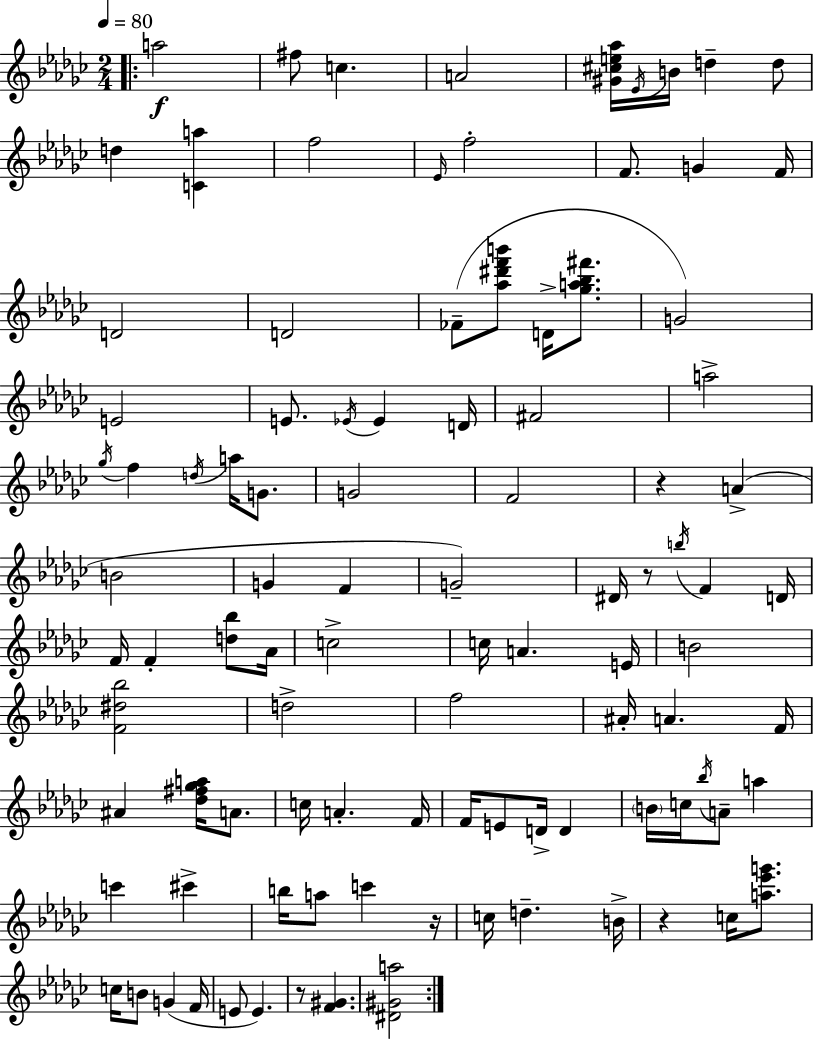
{
  \clef treble
  \numericTimeSignature
  \time 2/4
  \key ees \minor
  \tempo 4 = 80
  \repeat volta 2 { \bar ".|:" a''2\f | fis''8 c''4. | a'2 | <gis' cis'' e'' aes''>16 \acciaccatura { ees'16 } b'16 d''4-- d''8 | \break d''4 <c' a''>4 | f''2 | \grace { ees'16 } f''2-. | f'8. g'4 f'16 | \break d'2 | d'2 | fes'8--( <aes'' dis''' f''' b'''>8 d'16-> <ges'' a'' bes'' fis'''>8. | g'2) | \break e'2 | e'8. \acciaccatura { ees'16 } ees'4 d'16 | fis'2 | a''2-> | \break \acciaccatura { ges''16 } f''4 \acciaccatura { d''16 } a''16 g'8. | g'2 | f'2 | r4 a'4->( | \break b'2 | g'4 f'4 | g'2--) | dis'16 r8 \acciaccatura { b''16 } f'4 d'16 | \break f'16 f'4-. <d'' bes''>8 aes'16 | c''2-> | c''16 a'4. e'16 | b'2 | \break <f' dis'' bes''>2 | d''2-> | f''2 | ais'16-. a'4. f'16 | \break ais'4 <des'' fis'' ges'' a''>16 a'8. | c''16 a'4.-. f'16 | f'16 e'8 d'16-> d'4 | \parenthesize b'16 c''16 \acciaccatura { bes''16 } a'8-- a''4 | \break c'''4 cis'''4-> | b''16 a''8 c'''4 r16 | c''16 d''4.-- b'16-> | r4 c''16 <a'' ees''' g'''>8. | \break c''16 b'8 g'4( f'16 | e'8 e'4.) | r8 <f' gis'>4. | <dis' gis' a''>2 | \break }
}